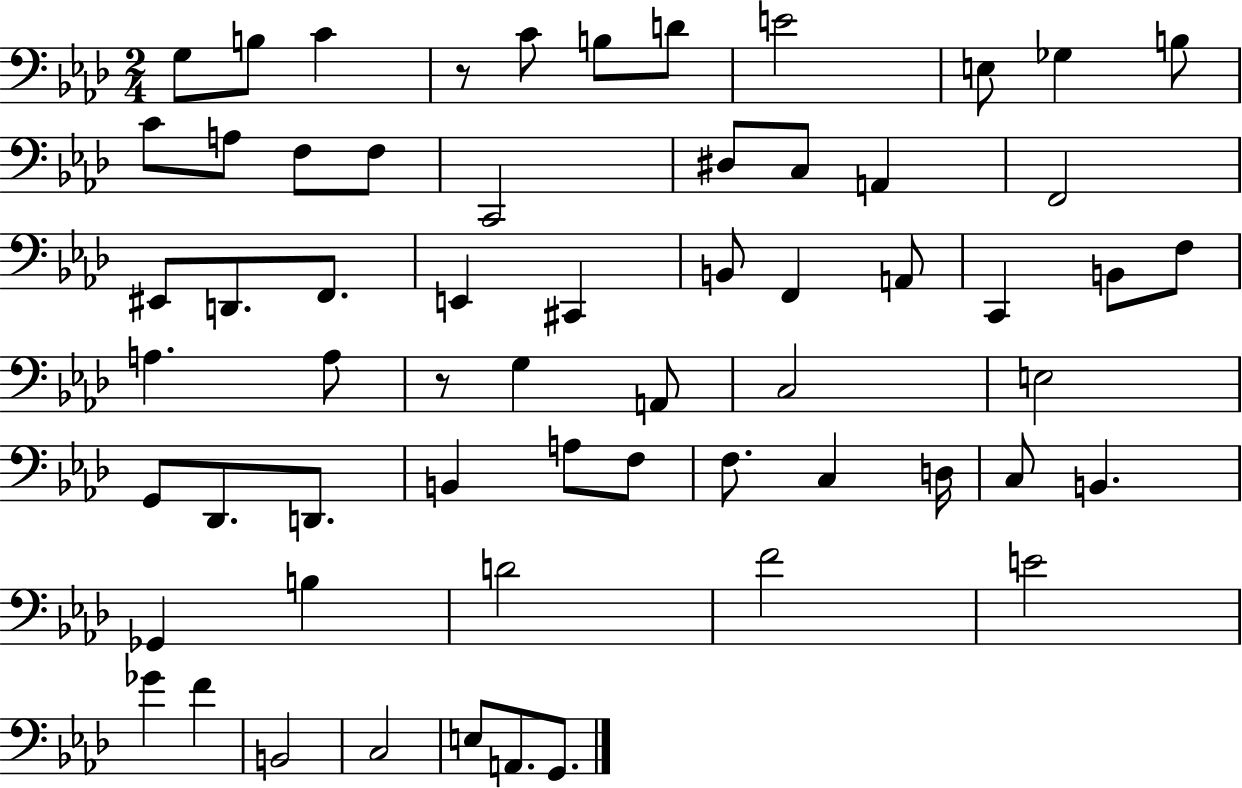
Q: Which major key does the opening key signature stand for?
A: Ab major